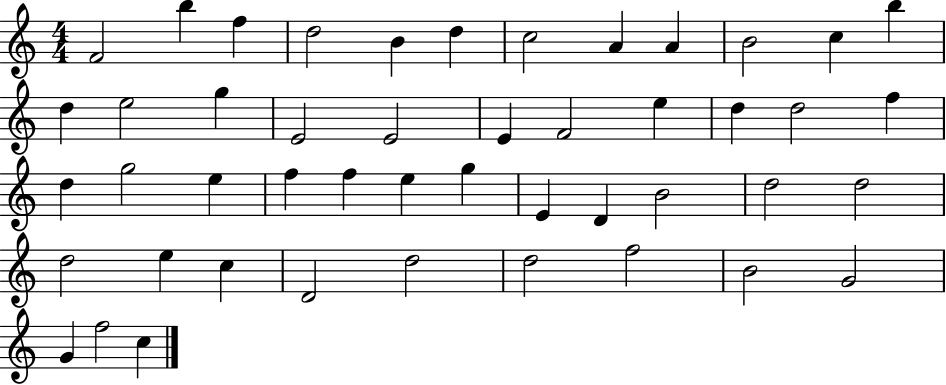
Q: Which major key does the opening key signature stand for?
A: C major